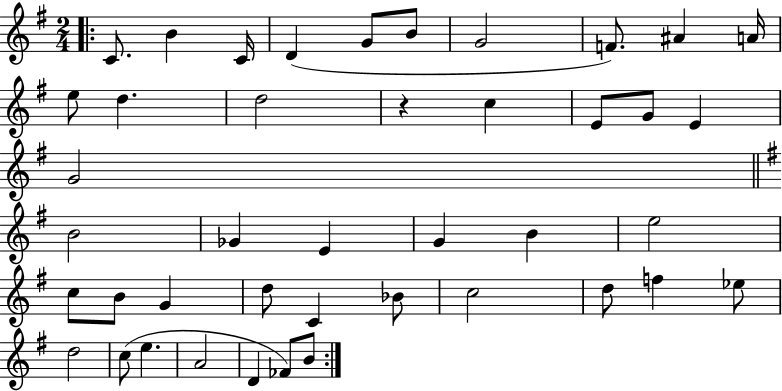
C4/e. B4/q C4/s D4/q G4/e B4/e G4/h F4/e. A#4/q A4/s E5/e D5/q. D5/h R/q C5/q E4/e G4/e E4/q G4/h B4/h Gb4/q E4/q G4/q B4/q E5/h C5/e B4/e G4/q D5/e C4/q Bb4/e C5/h D5/e F5/q Eb5/e D5/h C5/e E5/q. A4/h D4/q Fb4/e B4/e